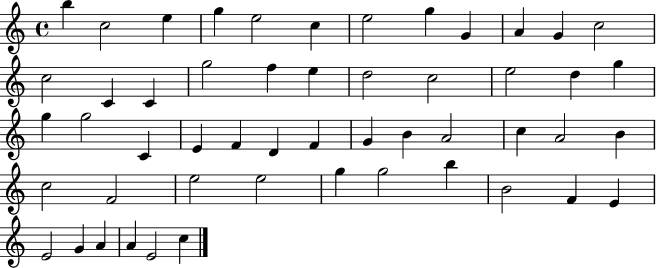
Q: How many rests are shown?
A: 0